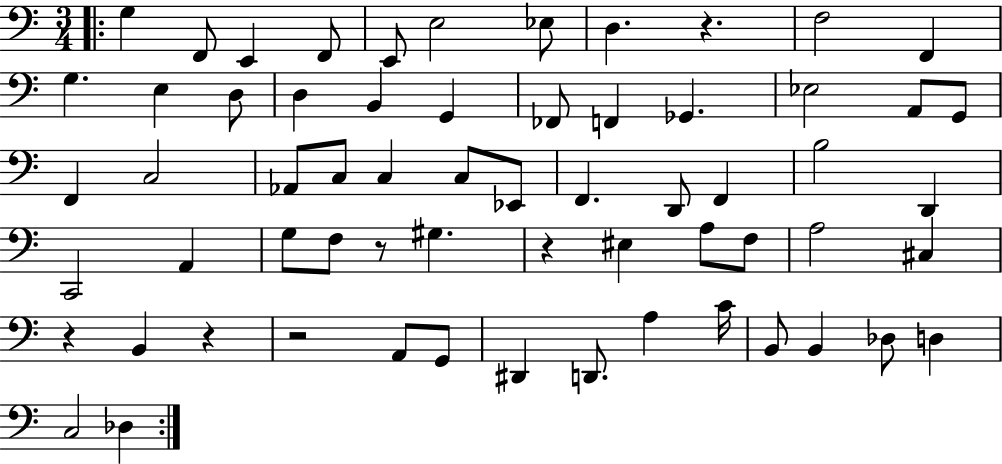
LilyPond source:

{
  \clef bass
  \numericTimeSignature
  \time 3/4
  \key c \major
  \repeat volta 2 { \bar ".|:" g4 f,8 e,4 f,8 | e,8 e2 ees8 | d4. r4. | f2 f,4 | \break g4. e4 d8 | d4 b,4 g,4 | fes,8 f,4 ges,4. | ees2 a,8 g,8 | \break f,4 c2 | aes,8 c8 c4 c8 ees,8 | f,4. d,8 f,4 | b2 d,4 | \break c,2 a,4 | g8 f8 r8 gis4. | r4 eis4 a8 f8 | a2 cis4 | \break r4 b,4 r4 | r2 a,8 g,8 | dis,4 d,8. a4 c'16 | b,8 b,4 des8 d4 | \break c2 des4 | }
}